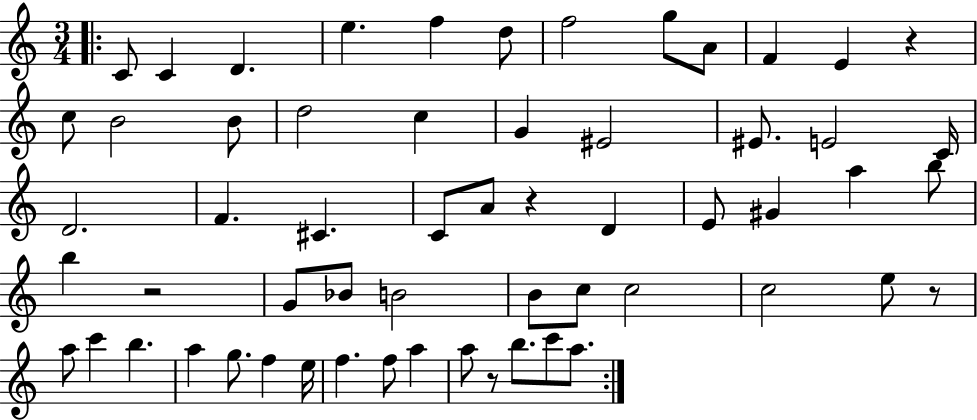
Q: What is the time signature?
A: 3/4